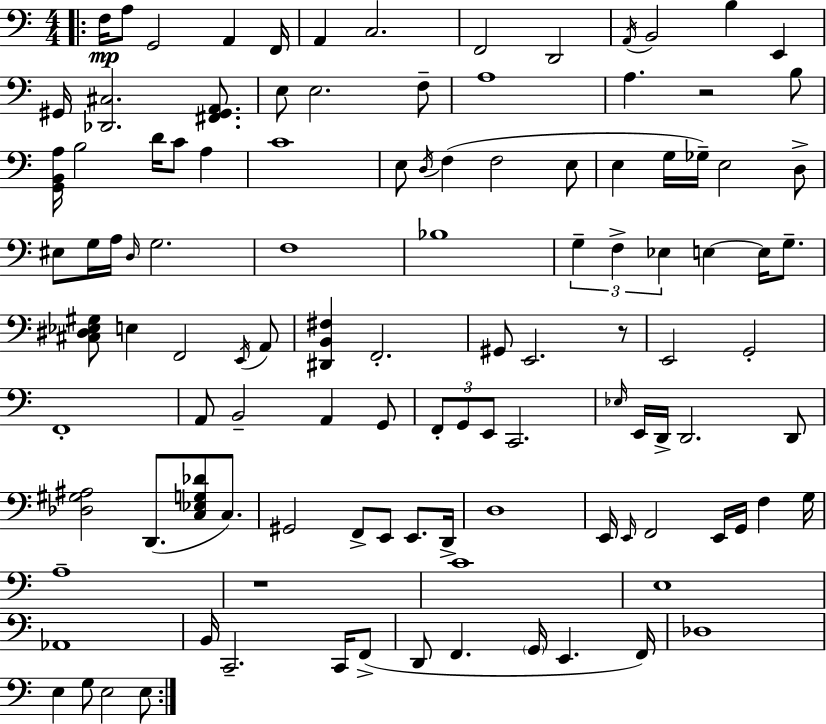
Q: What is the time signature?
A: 4/4